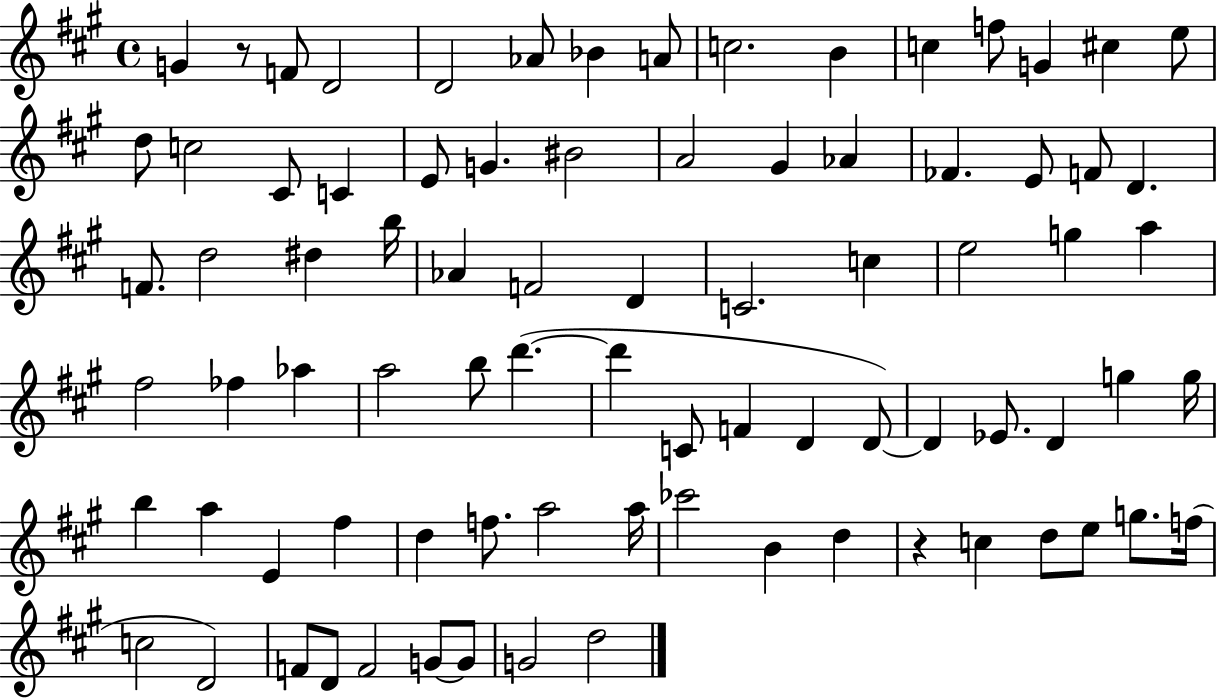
{
  \clef treble
  \time 4/4
  \defaultTimeSignature
  \key a \major
  g'4 r8 f'8 d'2 | d'2 aes'8 bes'4 a'8 | c''2. b'4 | c''4 f''8 g'4 cis''4 e''8 | \break d''8 c''2 cis'8 c'4 | e'8 g'4. bis'2 | a'2 gis'4 aes'4 | fes'4. e'8 f'8 d'4. | \break f'8. d''2 dis''4 b''16 | aes'4 f'2 d'4 | c'2. c''4 | e''2 g''4 a''4 | \break fis''2 fes''4 aes''4 | a''2 b''8 d'''4.~( | d'''4 c'8 f'4 d'4 d'8~) | d'4 ees'8. d'4 g''4 g''16 | \break b''4 a''4 e'4 fis''4 | d''4 f''8. a''2 a''16 | ces'''2 b'4 d''4 | r4 c''4 d''8 e''8 g''8. f''16( | \break c''2 d'2) | f'8 d'8 f'2 g'8~ g'8 | g'2 d''2 | \bar "|."
}